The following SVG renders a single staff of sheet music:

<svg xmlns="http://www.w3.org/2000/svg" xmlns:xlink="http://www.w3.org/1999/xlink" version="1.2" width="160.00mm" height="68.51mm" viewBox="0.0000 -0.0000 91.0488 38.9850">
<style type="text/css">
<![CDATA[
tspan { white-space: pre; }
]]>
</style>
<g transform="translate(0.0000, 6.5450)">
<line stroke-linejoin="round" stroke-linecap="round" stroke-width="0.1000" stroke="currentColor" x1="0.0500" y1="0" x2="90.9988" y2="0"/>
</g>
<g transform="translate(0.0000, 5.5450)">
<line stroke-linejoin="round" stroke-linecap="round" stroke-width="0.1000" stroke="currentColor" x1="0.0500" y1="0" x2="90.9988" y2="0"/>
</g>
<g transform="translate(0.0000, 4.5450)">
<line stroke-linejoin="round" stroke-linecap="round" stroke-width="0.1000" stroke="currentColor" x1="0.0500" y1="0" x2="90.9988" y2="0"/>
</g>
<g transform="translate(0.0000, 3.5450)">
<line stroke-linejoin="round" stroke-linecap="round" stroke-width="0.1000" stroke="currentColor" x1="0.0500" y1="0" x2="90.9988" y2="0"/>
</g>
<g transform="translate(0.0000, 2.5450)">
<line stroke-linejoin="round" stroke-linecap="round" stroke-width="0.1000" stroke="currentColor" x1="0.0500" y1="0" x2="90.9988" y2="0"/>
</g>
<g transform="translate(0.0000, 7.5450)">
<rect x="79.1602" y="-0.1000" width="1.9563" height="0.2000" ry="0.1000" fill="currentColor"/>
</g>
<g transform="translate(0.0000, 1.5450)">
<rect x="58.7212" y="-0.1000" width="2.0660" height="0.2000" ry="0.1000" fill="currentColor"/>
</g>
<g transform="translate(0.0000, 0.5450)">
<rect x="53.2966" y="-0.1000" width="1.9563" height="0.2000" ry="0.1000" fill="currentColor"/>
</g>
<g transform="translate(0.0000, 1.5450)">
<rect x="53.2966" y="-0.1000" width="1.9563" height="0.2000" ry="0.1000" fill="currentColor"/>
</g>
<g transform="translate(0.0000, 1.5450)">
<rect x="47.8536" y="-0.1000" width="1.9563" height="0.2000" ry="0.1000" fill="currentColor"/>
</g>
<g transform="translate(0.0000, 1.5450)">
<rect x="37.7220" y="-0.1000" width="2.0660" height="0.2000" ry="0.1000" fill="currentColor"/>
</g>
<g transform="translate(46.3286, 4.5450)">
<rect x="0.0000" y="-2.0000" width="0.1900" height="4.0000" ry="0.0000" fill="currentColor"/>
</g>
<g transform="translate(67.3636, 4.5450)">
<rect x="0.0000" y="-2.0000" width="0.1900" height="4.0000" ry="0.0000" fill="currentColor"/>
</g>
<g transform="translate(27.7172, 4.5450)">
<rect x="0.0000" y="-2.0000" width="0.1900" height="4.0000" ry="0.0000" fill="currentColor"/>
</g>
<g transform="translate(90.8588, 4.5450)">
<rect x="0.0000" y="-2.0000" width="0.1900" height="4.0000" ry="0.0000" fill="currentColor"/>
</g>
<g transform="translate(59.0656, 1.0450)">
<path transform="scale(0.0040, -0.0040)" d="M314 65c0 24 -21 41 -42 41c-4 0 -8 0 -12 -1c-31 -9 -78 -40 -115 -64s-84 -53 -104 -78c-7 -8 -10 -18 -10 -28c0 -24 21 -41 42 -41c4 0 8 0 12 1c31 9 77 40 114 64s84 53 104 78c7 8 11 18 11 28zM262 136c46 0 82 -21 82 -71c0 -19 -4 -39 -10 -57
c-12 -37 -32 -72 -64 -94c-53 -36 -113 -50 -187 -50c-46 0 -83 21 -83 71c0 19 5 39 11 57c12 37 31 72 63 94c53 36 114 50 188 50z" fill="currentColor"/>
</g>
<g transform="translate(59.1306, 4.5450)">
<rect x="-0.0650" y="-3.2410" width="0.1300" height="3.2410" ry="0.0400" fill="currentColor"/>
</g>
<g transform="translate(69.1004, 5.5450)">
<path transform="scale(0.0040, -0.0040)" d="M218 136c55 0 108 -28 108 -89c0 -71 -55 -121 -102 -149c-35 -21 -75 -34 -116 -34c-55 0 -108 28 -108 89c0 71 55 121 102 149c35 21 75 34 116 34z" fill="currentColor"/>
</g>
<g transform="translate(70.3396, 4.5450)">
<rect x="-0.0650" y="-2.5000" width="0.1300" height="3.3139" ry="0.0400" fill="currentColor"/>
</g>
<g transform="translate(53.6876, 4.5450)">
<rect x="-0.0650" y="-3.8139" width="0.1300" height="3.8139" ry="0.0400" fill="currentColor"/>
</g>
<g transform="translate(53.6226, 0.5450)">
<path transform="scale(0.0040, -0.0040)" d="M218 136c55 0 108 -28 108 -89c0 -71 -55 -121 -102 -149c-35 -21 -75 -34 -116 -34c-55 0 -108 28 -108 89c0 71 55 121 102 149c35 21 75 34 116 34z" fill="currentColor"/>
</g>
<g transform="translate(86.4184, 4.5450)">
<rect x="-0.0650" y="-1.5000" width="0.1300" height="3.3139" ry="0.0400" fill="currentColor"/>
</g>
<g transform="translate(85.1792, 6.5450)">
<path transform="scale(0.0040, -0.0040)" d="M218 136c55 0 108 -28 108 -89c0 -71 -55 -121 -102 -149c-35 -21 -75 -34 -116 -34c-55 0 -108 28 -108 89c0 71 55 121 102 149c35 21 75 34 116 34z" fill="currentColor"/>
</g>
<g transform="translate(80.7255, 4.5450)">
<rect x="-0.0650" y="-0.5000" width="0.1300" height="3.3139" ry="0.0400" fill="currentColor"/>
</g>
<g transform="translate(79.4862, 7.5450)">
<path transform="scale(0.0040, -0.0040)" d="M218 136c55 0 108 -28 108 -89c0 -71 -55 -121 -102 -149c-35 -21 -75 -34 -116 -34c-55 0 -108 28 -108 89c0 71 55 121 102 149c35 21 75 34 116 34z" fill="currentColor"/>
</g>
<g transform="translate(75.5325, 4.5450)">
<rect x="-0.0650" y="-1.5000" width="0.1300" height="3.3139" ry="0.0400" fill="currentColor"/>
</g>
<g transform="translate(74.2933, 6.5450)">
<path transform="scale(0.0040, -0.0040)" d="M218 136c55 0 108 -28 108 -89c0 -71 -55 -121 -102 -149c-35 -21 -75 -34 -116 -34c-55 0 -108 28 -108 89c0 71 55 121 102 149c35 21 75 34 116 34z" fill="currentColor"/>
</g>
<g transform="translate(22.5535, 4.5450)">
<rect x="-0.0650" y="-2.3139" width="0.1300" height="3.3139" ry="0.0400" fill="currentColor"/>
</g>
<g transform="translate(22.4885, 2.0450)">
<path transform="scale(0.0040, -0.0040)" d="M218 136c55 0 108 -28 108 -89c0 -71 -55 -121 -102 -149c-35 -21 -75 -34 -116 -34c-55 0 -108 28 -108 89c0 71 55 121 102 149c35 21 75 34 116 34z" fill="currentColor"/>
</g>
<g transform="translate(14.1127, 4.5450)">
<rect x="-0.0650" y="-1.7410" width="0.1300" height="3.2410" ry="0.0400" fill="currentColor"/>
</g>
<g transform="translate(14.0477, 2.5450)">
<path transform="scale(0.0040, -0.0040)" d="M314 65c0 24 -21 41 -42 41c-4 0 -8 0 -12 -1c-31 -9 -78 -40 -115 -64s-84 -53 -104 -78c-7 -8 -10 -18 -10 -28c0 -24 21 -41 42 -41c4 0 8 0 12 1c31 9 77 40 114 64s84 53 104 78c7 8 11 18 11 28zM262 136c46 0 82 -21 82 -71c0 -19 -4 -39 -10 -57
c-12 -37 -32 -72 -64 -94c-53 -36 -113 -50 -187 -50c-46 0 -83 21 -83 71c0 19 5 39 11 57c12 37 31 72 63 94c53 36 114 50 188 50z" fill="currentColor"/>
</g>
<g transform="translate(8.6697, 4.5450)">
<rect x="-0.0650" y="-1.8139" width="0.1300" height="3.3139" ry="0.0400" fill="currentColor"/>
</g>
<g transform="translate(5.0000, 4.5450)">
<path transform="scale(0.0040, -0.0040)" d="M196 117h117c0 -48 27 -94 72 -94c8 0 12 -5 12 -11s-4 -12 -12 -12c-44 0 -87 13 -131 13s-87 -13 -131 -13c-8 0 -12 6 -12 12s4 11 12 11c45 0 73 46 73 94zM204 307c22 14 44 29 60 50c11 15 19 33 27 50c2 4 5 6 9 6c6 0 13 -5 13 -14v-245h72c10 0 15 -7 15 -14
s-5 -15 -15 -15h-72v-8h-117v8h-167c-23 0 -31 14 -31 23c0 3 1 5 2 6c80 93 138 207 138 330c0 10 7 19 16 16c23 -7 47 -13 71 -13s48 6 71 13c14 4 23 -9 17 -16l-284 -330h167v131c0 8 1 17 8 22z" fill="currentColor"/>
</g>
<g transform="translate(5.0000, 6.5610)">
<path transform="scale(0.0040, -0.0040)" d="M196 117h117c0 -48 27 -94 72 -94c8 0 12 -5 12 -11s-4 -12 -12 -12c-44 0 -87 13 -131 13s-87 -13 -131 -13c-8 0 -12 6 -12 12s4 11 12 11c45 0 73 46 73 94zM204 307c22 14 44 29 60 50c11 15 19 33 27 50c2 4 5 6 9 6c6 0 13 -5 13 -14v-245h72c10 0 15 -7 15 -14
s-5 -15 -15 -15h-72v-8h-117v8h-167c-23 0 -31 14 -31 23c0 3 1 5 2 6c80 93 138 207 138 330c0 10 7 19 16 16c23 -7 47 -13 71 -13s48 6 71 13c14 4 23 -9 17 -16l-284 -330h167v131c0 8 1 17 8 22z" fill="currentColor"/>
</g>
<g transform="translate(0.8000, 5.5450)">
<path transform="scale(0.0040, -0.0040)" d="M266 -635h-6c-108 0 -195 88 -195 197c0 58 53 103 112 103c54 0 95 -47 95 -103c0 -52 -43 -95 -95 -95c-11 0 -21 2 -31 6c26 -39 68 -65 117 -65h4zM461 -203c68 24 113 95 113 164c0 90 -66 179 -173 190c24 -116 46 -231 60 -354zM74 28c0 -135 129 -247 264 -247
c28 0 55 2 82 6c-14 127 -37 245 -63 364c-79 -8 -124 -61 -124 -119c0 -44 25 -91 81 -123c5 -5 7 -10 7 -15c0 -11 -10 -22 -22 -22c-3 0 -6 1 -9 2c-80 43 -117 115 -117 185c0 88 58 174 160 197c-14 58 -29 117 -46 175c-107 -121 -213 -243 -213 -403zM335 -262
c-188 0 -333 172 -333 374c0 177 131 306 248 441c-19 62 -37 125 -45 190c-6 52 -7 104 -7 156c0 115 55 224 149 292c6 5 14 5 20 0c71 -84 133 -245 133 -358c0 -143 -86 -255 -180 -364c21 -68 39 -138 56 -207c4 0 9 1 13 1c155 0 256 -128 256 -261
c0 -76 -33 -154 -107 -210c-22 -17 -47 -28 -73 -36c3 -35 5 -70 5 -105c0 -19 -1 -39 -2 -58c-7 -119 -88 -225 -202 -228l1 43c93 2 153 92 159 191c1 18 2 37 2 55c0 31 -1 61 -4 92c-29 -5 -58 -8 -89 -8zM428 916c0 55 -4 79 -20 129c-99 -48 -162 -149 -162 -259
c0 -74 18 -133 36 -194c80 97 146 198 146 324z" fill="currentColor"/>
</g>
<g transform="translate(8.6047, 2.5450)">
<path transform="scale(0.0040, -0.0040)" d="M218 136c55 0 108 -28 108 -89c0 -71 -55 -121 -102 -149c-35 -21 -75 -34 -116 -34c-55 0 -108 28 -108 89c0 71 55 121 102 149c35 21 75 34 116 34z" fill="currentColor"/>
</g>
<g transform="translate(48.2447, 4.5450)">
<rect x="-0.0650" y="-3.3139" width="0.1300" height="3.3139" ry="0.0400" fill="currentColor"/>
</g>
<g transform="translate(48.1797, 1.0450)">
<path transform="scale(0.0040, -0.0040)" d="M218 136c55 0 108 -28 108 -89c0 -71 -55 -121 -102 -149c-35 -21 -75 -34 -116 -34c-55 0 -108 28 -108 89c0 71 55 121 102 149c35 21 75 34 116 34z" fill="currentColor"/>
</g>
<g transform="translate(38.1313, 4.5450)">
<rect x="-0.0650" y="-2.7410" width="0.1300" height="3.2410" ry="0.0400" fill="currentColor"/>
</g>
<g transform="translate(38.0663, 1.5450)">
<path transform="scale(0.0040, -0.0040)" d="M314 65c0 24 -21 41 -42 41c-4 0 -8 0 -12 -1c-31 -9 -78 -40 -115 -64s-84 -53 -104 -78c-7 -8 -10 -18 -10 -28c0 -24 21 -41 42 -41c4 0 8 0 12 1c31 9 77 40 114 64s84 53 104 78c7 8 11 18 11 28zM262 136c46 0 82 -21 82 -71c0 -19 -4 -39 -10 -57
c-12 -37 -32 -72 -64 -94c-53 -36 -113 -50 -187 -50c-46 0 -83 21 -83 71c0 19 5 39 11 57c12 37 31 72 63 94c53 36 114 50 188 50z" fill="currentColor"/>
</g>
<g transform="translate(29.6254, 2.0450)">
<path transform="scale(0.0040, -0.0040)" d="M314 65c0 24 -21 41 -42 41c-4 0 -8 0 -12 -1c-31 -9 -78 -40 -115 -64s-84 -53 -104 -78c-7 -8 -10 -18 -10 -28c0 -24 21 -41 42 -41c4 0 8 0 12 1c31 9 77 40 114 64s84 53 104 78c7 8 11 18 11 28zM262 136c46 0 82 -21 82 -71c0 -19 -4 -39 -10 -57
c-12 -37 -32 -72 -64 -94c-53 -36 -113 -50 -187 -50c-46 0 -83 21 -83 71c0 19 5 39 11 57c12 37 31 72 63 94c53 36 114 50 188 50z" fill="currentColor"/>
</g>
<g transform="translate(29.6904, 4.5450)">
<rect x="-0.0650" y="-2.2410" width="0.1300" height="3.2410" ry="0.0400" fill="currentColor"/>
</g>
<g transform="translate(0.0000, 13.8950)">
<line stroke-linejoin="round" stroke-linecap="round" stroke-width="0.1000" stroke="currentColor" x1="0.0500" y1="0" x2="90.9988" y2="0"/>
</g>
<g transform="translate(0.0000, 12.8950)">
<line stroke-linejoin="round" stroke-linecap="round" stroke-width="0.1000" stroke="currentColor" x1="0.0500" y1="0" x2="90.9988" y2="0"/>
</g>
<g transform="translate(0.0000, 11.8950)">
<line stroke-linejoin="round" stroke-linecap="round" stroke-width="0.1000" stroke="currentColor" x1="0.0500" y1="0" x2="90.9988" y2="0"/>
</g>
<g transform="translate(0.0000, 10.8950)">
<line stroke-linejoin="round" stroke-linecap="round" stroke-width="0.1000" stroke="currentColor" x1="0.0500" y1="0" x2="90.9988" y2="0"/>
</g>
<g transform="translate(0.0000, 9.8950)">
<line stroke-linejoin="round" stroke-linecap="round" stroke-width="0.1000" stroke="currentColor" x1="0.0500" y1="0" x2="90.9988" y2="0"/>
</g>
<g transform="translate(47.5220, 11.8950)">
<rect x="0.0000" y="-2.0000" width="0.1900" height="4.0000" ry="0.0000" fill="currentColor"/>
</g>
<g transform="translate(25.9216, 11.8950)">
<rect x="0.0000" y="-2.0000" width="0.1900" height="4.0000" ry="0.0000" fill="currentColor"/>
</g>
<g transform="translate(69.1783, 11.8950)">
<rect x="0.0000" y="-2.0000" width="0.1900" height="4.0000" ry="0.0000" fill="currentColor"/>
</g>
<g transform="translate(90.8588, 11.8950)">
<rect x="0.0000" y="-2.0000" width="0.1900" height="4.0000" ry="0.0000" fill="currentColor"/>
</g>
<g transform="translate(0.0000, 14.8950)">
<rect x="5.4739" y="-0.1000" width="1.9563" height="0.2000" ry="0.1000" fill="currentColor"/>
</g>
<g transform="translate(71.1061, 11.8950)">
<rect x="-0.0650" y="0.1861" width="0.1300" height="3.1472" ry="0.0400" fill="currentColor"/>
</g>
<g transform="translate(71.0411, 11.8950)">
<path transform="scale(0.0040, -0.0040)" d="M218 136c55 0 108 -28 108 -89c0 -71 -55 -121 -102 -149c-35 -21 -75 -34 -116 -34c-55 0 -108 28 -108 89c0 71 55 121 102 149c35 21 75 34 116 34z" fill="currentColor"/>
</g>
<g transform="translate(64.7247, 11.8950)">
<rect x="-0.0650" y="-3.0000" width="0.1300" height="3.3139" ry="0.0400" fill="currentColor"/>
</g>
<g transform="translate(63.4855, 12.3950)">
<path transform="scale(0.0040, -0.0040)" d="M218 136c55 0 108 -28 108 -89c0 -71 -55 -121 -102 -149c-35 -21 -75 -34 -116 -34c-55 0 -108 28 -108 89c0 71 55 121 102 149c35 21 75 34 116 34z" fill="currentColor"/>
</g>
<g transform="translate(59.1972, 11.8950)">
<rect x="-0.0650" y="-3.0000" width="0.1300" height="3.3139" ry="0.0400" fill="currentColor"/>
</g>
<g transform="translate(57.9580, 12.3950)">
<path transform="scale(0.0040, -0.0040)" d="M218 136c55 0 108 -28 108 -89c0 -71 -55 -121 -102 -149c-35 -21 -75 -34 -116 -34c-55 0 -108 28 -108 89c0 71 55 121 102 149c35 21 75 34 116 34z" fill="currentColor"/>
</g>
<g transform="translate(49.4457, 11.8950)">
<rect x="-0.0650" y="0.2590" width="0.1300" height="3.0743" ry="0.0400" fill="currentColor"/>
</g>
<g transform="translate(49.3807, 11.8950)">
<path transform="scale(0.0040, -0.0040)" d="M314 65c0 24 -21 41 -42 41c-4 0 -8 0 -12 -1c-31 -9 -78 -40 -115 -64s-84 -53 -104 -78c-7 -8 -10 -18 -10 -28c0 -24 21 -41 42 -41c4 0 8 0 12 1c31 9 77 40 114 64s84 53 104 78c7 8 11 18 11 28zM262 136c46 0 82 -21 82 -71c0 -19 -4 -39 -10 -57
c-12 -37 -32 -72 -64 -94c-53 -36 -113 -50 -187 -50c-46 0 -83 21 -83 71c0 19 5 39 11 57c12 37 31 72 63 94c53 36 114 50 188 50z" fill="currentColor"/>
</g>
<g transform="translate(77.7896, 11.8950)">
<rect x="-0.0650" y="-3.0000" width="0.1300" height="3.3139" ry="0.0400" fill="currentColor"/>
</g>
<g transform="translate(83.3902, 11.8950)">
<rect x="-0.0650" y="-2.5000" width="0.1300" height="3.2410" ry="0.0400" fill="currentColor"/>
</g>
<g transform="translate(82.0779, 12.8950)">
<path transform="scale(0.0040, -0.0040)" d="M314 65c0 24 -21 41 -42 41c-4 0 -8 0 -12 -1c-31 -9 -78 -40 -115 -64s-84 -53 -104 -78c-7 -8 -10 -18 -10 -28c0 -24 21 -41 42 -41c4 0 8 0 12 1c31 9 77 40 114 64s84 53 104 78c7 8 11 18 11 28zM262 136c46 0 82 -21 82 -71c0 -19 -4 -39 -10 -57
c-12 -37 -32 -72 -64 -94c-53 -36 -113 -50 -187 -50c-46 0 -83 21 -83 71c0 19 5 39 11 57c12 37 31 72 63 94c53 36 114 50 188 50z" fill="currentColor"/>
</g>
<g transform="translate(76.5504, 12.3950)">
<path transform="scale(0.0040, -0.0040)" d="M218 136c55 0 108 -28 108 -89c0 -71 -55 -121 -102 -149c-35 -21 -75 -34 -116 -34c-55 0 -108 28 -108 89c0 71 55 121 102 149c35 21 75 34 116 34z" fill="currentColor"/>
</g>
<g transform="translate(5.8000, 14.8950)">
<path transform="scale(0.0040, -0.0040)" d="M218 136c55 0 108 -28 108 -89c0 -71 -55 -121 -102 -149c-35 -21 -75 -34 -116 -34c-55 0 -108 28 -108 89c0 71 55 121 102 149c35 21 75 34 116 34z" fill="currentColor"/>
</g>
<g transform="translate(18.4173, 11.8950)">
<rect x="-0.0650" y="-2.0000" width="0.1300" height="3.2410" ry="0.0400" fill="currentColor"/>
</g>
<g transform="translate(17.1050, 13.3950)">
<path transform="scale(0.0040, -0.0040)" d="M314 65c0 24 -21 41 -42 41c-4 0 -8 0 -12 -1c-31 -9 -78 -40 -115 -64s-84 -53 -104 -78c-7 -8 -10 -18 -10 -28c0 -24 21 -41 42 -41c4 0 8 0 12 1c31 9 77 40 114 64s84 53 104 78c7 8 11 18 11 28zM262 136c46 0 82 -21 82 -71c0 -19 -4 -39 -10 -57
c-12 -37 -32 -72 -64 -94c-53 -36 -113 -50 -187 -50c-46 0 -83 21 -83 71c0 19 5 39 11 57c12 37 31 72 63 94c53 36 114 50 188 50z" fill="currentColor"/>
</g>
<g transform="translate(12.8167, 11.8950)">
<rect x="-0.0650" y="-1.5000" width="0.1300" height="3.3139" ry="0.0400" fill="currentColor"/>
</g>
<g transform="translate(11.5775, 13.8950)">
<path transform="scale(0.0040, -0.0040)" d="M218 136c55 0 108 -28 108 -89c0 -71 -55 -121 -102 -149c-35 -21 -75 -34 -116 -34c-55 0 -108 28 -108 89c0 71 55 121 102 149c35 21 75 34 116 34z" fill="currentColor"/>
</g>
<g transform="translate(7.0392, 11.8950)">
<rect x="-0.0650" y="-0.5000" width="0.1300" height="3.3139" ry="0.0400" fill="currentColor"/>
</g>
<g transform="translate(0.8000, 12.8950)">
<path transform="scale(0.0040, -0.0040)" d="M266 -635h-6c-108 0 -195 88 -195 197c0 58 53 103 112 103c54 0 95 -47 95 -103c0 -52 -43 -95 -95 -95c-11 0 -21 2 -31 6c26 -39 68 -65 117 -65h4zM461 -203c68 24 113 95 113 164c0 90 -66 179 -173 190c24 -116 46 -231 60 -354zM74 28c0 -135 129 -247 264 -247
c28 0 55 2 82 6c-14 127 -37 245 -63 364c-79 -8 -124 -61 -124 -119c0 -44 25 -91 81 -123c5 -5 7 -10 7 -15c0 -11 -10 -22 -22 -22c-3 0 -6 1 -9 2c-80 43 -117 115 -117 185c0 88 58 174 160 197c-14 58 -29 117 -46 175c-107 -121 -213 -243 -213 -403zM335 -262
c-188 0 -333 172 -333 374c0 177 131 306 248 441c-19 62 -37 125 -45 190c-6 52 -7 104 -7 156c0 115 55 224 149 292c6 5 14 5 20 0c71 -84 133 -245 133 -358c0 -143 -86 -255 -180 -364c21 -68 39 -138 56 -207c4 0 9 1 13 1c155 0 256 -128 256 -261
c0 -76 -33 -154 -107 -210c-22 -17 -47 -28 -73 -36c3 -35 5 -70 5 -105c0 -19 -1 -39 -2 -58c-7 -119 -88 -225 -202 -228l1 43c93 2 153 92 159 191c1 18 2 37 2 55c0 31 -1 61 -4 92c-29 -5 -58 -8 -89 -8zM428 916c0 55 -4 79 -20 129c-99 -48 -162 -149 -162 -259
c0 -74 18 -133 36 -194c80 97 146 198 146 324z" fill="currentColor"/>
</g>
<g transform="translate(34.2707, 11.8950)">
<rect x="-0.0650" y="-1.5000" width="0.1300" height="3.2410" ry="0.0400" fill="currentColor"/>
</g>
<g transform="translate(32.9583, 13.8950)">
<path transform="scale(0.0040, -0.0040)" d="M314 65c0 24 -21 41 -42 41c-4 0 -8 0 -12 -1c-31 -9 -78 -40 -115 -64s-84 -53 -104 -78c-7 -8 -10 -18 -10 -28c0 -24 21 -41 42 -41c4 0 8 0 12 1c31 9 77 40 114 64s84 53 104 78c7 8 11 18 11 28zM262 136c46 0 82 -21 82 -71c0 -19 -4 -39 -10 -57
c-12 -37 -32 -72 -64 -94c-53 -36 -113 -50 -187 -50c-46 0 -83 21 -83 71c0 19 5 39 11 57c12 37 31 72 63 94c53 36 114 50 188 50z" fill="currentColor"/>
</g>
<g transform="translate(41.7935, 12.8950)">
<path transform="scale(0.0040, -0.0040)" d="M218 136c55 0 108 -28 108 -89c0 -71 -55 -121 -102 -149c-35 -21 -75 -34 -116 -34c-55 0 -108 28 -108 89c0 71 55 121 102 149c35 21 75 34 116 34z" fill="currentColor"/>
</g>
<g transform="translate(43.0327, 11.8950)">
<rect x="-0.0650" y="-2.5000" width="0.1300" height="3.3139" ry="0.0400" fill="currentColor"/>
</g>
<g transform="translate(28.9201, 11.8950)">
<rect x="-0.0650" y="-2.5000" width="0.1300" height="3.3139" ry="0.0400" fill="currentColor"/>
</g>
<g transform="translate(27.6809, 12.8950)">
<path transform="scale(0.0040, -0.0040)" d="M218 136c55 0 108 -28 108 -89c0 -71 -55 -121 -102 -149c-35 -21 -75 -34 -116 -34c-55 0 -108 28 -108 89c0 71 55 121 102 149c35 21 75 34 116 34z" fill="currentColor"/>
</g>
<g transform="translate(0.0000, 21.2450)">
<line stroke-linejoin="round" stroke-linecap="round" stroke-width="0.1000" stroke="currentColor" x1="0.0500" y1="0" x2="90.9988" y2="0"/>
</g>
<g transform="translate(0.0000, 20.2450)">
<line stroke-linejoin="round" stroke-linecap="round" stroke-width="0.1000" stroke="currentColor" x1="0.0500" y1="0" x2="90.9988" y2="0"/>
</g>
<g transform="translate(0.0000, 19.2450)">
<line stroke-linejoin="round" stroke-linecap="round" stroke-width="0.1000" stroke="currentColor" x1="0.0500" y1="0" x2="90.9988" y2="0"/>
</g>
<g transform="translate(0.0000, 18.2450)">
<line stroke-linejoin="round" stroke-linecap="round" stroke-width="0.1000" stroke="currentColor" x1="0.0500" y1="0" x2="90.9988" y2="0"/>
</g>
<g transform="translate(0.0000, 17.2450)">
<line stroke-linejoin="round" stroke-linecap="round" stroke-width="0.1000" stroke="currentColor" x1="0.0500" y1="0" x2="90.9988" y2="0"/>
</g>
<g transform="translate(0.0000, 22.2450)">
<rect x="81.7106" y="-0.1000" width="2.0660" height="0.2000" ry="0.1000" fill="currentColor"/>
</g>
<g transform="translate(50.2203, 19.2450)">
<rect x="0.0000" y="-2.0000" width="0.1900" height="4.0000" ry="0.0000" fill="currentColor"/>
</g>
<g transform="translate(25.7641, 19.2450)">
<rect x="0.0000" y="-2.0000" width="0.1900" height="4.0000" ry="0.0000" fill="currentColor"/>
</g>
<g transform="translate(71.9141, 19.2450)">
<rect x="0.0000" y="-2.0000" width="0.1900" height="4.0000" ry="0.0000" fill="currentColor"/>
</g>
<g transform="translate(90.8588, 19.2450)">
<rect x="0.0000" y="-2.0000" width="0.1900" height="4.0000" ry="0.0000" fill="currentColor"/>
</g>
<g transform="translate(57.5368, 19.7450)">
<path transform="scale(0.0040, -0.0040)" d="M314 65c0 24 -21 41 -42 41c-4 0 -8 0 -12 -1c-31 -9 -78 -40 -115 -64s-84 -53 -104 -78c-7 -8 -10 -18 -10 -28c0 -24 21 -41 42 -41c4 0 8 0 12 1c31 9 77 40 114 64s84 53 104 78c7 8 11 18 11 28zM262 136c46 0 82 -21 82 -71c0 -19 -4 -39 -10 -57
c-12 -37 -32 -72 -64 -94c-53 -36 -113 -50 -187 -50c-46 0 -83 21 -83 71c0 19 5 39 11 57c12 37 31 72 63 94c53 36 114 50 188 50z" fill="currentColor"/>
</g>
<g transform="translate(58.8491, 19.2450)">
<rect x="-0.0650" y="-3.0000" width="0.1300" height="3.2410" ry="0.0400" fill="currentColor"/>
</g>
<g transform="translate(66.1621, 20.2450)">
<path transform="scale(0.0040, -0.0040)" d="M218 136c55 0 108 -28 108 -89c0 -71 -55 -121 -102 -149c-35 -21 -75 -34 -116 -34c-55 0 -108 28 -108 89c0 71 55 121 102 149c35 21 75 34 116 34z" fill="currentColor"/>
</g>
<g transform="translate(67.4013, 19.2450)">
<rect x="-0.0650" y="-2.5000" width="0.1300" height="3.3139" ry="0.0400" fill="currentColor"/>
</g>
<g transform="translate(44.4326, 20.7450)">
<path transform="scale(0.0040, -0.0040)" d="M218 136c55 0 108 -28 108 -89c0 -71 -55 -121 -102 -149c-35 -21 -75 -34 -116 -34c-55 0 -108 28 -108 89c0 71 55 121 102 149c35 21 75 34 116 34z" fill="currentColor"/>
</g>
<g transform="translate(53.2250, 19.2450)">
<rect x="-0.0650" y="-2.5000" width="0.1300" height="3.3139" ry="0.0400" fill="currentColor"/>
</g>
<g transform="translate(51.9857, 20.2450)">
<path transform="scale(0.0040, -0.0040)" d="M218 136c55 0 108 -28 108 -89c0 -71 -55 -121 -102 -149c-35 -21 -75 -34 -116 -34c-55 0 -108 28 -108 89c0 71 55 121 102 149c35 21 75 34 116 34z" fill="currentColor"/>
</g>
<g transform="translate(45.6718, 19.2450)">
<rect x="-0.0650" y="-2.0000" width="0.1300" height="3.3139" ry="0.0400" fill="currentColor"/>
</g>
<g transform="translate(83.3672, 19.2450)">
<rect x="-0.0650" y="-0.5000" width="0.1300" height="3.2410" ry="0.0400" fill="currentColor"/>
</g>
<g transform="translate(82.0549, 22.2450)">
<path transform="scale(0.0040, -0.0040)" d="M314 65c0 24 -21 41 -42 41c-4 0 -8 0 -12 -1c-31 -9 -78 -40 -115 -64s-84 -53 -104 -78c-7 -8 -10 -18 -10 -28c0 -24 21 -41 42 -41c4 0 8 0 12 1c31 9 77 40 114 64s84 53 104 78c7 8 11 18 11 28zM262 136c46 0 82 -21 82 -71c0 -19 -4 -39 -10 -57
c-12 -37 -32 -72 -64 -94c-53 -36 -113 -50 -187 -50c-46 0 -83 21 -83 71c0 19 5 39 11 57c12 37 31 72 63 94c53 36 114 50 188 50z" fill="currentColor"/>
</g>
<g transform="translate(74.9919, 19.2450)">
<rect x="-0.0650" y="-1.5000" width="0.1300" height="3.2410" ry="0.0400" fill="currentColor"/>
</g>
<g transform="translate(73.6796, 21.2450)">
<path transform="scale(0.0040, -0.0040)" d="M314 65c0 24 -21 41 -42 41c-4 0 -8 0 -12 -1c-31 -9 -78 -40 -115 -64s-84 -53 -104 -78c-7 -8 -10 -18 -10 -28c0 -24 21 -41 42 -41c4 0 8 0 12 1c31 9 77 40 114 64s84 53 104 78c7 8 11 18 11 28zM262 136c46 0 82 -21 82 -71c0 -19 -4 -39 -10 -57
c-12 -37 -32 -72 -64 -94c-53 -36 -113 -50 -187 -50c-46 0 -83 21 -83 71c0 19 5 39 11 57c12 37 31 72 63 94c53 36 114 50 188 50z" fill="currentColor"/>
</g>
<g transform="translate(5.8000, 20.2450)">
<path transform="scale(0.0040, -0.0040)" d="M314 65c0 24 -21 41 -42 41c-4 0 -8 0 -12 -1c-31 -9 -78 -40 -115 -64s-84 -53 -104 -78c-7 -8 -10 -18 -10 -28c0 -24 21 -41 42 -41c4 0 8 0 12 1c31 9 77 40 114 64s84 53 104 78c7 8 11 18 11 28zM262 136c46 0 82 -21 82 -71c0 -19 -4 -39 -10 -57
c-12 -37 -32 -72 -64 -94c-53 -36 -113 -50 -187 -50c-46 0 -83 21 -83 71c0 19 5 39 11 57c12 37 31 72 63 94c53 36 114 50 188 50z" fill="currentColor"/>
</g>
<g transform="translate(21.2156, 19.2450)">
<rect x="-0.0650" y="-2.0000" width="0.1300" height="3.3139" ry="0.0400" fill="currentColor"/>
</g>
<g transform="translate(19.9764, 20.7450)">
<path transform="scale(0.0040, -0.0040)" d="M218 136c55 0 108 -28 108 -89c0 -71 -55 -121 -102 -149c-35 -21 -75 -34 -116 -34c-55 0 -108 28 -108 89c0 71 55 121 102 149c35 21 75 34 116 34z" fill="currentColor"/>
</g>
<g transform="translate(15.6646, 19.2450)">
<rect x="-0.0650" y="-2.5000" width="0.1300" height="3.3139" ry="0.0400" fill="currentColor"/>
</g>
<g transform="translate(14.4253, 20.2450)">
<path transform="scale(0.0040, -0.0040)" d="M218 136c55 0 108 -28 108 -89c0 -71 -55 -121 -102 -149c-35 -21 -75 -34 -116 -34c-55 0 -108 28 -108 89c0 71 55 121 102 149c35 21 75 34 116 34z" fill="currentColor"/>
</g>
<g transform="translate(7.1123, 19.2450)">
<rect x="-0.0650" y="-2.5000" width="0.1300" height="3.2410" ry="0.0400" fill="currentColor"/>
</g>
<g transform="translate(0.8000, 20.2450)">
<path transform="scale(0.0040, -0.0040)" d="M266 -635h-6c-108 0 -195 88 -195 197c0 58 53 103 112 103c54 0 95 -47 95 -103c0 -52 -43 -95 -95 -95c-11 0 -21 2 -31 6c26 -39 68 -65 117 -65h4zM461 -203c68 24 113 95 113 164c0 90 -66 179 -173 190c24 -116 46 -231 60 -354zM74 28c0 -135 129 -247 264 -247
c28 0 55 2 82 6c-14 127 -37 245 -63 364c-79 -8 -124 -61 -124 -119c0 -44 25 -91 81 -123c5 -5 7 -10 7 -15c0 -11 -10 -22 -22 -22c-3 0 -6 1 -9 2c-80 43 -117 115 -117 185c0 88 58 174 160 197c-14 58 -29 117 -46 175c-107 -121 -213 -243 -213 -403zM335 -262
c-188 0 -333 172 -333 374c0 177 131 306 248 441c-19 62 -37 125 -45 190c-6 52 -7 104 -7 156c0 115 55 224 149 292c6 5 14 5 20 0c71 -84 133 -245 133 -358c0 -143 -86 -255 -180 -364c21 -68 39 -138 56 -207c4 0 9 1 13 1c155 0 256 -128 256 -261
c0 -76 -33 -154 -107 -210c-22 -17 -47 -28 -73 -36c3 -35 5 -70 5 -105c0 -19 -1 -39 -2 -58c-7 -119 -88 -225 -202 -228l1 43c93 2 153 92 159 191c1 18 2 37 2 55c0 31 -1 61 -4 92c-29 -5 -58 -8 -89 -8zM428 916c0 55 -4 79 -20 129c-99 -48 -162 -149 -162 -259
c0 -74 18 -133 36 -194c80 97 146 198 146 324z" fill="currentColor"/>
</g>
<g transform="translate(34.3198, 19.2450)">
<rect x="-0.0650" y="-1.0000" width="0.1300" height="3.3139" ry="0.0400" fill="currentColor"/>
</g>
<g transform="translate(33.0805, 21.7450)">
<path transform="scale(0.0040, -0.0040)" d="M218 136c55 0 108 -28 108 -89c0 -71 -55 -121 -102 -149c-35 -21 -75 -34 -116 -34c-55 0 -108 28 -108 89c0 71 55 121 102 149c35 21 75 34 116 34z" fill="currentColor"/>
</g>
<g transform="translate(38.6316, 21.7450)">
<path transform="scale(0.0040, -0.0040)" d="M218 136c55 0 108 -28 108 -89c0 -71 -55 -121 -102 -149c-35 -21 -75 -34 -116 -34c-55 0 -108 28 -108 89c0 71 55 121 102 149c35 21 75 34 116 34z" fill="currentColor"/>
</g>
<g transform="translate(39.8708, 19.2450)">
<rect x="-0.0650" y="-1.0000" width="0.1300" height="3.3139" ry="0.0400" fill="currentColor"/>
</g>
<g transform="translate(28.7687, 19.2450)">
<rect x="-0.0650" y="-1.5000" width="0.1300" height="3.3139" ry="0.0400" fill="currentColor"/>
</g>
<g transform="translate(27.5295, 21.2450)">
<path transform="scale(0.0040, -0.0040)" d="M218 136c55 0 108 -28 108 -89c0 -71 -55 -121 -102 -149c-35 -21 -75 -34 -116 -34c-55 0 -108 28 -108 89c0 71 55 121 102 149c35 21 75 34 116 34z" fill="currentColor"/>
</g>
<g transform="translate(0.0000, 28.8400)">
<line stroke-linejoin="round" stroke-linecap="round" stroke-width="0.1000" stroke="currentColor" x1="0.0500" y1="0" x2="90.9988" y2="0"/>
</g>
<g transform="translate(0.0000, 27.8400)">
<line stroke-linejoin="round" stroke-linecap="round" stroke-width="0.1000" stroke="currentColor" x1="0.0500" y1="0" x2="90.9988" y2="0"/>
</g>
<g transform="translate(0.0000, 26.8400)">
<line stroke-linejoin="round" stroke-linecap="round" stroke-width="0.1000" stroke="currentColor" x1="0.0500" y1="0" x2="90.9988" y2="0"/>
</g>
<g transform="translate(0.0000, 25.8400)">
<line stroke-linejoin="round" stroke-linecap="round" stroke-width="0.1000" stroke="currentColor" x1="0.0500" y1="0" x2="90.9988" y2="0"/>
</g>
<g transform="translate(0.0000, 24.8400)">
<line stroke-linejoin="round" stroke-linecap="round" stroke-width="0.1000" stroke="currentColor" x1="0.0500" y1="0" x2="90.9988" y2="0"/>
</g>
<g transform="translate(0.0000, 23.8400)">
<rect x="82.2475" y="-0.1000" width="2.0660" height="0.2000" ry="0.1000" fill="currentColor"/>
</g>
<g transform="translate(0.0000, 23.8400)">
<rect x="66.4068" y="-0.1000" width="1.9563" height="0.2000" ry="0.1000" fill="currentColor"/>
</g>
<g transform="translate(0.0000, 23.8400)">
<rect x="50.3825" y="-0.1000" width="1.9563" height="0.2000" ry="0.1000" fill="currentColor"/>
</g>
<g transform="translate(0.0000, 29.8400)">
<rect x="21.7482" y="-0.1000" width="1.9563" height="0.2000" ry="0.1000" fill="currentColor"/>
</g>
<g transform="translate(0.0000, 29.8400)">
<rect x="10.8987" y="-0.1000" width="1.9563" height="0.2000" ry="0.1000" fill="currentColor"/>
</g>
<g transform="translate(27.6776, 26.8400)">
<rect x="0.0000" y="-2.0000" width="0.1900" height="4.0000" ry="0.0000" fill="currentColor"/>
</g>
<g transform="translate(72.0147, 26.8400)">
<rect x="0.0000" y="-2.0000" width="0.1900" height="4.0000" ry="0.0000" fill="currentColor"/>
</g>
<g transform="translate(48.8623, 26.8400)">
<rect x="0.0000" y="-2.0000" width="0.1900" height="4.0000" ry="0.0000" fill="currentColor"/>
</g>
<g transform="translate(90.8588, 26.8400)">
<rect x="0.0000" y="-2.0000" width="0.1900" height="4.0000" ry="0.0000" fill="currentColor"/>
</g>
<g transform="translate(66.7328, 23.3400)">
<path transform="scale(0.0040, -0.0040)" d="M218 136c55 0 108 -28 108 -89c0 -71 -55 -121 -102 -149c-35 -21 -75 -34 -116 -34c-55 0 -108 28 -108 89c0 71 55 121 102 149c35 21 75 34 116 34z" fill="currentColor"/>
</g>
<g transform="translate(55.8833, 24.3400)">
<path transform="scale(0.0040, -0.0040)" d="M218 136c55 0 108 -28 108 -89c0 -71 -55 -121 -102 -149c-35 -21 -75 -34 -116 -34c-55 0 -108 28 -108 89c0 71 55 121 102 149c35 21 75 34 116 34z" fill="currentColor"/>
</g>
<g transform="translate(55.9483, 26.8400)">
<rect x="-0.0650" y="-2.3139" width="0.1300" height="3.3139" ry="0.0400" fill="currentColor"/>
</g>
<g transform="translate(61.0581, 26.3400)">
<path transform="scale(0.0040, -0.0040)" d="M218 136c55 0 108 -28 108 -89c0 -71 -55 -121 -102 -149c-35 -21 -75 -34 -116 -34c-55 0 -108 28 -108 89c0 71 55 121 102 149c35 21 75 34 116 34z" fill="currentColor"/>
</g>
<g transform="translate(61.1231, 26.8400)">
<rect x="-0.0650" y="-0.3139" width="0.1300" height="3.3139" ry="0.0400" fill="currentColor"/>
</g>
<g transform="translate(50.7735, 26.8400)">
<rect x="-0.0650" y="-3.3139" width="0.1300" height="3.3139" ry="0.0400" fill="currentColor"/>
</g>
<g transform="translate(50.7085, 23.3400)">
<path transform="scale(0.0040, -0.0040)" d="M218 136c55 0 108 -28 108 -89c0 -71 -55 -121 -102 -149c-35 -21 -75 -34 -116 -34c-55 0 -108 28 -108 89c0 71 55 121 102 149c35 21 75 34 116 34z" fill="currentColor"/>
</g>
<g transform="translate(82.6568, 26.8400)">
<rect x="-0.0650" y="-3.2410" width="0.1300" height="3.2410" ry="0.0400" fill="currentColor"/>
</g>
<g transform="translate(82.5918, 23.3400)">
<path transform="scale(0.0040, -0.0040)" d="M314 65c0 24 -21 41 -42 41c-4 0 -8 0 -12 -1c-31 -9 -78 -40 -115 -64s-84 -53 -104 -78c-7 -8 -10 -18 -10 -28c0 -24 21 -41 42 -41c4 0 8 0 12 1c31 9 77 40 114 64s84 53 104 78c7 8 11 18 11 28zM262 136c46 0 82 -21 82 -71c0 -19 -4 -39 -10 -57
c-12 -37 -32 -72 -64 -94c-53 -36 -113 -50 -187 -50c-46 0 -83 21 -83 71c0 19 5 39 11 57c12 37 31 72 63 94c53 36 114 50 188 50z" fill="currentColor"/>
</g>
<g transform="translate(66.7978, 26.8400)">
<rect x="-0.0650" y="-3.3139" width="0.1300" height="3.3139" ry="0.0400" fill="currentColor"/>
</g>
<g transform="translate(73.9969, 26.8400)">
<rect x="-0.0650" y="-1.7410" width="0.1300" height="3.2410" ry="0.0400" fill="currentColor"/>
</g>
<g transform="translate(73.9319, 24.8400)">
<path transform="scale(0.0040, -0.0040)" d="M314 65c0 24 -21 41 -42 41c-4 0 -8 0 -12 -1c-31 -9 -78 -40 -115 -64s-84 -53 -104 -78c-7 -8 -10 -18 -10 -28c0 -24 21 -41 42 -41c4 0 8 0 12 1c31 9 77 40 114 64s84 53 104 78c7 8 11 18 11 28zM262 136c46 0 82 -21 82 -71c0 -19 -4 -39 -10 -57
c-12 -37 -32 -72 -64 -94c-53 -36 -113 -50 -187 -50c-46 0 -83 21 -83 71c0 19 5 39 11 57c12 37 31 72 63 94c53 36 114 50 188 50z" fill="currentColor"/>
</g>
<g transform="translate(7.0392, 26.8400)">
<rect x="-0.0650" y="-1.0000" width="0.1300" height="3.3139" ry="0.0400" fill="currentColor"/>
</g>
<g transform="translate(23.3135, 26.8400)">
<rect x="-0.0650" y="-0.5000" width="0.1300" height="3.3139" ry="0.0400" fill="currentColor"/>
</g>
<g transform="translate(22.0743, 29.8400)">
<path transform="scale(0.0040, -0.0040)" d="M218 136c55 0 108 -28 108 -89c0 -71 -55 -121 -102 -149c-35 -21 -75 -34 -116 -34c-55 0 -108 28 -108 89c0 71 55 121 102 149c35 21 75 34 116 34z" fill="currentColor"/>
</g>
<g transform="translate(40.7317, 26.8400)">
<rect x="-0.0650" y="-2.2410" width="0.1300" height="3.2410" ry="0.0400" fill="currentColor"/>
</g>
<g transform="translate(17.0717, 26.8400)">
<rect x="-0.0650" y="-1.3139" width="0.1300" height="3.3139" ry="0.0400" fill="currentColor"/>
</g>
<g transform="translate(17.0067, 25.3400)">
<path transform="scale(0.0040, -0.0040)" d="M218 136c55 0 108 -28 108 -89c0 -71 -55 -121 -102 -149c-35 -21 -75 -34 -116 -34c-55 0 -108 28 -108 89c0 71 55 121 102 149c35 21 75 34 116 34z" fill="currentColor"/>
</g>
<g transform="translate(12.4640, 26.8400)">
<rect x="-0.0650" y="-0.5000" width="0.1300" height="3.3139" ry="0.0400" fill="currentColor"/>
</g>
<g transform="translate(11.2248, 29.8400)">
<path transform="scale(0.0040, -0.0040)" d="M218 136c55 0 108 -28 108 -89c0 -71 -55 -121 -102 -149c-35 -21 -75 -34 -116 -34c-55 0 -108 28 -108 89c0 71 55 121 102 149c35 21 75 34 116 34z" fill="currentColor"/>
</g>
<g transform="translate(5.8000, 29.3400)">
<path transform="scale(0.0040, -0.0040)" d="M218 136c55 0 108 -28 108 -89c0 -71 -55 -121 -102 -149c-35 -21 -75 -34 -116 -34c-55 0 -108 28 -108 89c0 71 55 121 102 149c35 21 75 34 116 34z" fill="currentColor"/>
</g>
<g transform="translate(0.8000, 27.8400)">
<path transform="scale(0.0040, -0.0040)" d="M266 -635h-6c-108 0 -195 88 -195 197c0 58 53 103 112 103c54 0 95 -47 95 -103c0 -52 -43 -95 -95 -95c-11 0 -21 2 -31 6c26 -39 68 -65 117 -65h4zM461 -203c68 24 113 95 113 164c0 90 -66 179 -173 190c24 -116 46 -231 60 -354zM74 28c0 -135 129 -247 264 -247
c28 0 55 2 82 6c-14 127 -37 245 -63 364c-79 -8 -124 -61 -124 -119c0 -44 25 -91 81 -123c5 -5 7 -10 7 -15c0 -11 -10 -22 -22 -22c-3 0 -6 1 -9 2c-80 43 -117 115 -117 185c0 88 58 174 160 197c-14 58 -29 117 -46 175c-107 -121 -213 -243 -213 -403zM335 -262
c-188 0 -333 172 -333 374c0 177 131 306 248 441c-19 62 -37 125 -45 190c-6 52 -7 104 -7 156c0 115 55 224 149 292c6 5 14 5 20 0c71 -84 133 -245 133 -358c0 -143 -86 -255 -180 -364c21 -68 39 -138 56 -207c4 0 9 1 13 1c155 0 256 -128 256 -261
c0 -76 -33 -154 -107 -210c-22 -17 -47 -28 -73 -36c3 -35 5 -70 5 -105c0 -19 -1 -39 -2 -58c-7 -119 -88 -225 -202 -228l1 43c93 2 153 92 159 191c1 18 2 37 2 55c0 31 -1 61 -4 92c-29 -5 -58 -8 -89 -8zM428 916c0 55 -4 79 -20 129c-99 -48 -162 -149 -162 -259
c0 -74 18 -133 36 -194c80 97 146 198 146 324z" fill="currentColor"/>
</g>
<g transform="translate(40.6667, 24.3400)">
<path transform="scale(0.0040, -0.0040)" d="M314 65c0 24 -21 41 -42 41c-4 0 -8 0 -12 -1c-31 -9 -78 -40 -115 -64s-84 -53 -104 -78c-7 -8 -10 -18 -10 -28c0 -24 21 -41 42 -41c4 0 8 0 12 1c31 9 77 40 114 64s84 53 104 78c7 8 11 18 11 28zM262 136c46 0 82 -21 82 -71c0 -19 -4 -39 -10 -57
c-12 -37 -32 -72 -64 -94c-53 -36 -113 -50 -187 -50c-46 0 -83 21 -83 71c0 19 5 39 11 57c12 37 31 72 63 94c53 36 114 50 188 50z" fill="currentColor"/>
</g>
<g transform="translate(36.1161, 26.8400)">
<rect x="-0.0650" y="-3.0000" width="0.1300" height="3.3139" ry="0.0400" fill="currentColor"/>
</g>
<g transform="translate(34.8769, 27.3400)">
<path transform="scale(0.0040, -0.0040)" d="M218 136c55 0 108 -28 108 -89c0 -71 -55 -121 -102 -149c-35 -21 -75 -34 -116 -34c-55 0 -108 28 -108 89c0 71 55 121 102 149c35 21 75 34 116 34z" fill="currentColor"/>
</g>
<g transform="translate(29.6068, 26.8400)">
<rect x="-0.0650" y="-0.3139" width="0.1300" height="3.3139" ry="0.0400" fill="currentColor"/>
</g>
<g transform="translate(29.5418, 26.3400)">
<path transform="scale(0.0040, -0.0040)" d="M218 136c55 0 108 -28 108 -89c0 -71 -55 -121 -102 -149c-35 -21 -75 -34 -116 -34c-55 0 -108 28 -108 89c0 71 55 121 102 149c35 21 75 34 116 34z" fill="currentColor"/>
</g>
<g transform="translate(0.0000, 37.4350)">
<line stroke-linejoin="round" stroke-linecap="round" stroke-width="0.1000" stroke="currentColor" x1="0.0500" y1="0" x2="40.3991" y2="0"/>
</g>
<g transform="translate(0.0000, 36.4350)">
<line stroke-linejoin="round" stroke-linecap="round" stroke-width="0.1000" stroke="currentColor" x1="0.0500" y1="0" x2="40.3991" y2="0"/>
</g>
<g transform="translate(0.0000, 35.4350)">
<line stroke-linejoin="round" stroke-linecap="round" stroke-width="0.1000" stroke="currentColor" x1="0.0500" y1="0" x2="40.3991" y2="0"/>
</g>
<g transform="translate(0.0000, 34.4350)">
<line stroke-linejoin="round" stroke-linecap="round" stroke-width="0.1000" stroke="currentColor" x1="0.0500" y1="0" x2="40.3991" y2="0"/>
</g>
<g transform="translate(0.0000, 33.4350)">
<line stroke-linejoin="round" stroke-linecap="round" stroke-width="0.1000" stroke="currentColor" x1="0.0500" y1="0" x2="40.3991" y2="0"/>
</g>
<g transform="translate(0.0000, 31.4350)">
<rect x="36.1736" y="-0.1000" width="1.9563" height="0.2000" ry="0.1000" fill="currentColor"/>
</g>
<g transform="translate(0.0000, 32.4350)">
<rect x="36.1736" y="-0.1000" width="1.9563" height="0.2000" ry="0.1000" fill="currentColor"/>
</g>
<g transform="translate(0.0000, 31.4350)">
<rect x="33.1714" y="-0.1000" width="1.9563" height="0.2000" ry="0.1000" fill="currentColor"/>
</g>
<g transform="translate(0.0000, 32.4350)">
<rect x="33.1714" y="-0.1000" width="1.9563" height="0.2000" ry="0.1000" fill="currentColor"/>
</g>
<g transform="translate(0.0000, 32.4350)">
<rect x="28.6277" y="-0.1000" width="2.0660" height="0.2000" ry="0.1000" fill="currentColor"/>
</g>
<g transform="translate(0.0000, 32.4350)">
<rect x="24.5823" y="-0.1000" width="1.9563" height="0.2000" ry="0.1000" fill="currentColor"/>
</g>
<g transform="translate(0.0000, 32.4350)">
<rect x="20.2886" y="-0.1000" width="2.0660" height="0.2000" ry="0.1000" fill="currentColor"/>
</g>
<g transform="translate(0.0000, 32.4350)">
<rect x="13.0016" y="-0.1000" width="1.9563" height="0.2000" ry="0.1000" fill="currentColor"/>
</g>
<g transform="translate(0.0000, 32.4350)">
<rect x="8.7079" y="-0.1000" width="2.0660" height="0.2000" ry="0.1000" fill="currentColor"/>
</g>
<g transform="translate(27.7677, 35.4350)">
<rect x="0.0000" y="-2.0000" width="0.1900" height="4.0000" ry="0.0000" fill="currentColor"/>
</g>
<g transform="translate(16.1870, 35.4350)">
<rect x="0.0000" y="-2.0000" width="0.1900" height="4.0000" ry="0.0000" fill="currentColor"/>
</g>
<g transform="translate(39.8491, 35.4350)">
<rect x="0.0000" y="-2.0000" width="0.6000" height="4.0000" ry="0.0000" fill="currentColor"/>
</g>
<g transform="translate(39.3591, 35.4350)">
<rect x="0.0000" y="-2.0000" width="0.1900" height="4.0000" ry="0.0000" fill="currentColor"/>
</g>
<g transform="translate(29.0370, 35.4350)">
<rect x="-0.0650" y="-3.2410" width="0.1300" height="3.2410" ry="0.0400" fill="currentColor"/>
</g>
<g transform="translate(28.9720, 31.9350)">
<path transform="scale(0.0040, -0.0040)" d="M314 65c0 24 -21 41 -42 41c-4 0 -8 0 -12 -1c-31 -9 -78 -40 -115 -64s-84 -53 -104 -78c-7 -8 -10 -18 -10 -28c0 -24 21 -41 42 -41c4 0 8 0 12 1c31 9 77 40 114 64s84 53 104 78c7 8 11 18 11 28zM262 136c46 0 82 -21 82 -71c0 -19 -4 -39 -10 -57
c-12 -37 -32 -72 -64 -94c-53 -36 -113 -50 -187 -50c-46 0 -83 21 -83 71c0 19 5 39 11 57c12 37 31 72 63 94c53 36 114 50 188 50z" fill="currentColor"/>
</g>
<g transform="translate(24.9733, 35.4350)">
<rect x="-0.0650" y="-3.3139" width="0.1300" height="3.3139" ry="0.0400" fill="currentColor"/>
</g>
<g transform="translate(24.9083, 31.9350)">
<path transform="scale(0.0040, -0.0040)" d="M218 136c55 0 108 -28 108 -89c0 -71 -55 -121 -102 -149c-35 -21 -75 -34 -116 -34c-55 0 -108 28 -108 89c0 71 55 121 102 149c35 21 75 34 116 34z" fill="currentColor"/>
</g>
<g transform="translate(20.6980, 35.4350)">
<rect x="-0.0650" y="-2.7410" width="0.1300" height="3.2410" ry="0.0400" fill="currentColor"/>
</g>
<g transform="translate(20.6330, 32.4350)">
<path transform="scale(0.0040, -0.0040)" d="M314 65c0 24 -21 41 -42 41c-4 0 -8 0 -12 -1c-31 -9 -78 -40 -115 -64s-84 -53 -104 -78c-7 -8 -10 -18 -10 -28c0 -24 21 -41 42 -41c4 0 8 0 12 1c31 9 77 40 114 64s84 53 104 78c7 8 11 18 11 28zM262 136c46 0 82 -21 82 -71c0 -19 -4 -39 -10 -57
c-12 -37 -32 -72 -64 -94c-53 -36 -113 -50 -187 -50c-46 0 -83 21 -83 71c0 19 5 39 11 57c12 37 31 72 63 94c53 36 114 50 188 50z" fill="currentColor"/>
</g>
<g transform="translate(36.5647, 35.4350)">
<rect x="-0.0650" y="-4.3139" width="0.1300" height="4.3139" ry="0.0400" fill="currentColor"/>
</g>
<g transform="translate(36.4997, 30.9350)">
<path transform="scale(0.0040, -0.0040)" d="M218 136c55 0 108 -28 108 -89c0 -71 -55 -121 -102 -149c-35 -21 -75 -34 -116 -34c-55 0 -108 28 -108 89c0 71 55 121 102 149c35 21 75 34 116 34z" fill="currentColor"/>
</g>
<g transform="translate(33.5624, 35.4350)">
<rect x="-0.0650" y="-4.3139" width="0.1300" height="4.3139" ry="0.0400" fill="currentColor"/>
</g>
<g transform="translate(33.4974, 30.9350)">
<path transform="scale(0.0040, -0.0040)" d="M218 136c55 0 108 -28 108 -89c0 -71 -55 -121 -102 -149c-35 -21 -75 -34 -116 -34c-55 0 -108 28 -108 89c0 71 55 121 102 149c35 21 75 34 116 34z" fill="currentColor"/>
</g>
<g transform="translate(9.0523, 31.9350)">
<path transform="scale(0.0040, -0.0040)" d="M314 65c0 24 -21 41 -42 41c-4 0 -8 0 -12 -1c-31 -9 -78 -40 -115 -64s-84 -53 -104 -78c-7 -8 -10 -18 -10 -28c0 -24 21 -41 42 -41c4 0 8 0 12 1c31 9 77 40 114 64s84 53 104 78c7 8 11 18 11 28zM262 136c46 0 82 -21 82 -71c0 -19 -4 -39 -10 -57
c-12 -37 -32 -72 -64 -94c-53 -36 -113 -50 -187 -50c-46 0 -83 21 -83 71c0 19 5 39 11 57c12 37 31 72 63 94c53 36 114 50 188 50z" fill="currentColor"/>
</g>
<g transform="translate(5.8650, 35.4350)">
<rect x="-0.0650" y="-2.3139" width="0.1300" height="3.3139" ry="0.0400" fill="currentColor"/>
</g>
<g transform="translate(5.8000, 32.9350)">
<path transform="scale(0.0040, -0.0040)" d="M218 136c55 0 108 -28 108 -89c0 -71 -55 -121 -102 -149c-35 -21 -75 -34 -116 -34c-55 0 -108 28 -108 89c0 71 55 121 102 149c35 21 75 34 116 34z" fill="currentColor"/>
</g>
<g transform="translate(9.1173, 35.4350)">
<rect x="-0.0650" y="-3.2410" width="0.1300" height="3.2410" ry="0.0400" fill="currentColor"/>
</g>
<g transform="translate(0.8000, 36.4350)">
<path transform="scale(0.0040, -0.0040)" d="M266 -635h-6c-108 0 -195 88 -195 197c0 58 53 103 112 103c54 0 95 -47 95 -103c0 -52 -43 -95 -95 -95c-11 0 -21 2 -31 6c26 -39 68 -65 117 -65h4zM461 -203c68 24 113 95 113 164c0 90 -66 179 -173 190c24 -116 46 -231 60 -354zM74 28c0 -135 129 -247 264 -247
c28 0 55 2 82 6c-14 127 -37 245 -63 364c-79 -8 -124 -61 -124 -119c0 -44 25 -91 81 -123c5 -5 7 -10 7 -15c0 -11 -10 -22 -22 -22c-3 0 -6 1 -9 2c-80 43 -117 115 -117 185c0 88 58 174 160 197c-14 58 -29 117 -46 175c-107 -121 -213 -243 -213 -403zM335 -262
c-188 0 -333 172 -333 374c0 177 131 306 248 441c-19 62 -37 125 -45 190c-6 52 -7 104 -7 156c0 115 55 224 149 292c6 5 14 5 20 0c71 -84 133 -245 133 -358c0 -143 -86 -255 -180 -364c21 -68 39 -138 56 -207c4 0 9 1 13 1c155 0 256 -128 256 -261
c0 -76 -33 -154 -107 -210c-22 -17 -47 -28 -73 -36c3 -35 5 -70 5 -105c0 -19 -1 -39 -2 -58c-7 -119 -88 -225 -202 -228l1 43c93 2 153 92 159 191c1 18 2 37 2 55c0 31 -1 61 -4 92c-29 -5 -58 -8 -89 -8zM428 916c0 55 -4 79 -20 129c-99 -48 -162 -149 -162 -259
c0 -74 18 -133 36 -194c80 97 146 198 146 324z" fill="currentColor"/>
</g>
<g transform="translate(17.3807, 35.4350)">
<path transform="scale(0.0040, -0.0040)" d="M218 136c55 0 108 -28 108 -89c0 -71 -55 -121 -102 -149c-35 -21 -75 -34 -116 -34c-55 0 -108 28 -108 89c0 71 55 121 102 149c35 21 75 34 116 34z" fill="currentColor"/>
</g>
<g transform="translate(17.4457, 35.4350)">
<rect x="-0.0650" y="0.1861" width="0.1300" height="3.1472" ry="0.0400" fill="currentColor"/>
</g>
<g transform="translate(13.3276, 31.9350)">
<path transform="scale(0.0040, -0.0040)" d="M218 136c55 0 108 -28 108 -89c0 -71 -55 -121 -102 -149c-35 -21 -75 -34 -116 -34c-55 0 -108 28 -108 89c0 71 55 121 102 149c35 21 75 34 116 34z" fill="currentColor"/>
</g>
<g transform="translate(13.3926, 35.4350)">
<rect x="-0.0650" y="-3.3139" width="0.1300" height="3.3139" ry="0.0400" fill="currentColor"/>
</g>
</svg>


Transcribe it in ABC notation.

X:1
T:
M:4/4
L:1/8
K:C
f2 f4 g2 | g4 a4 | b2 c'2 b4 | G2 E2 C2 E2 |
C2 E2 F4 | G2 E4 G2 | B4 A2 A2 | B2 A2 G4 |
G4 G2 F2 | E2 D2 D2 F2 | G2 A4 G2 | E4 C4 |
D2 C2 e2 C2 | c2 A2 g4 | b2 g2 c2 b2 | f4 b4 |
g2 b4 b2 | B2 a4 b2 | b4 d'2 d'2 |]